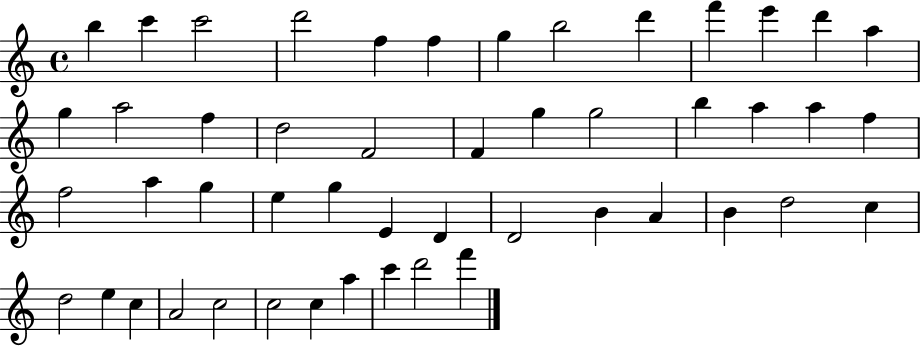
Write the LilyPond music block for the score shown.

{
  \clef treble
  \time 4/4
  \defaultTimeSignature
  \key c \major
  b''4 c'''4 c'''2 | d'''2 f''4 f''4 | g''4 b''2 d'''4 | f'''4 e'''4 d'''4 a''4 | \break g''4 a''2 f''4 | d''2 f'2 | f'4 g''4 g''2 | b''4 a''4 a''4 f''4 | \break f''2 a''4 g''4 | e''4 g''4 e'4 d'4 | d'2 b'4 a'4 | b'4 d''2 c''4 | \break d''2 e''4 c''4 | a'2 c''2 | c''2 c''4 a''4 | c'''4 d'''2 f'''4 | \break \bar "|."
}